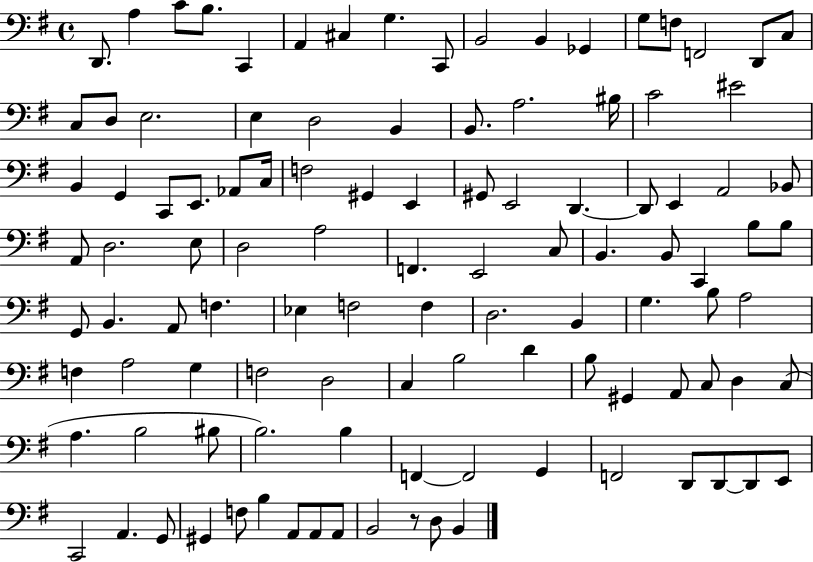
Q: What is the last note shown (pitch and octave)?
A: B2